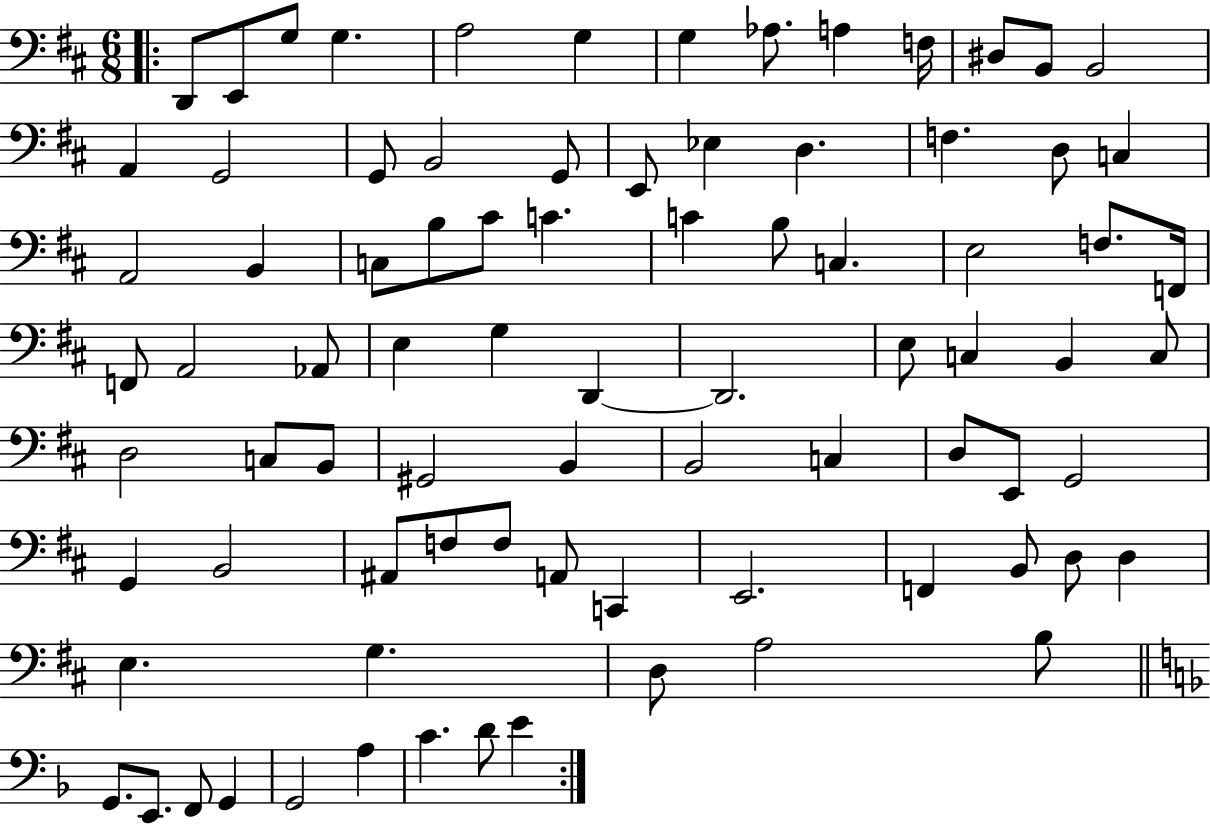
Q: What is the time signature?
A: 6/8